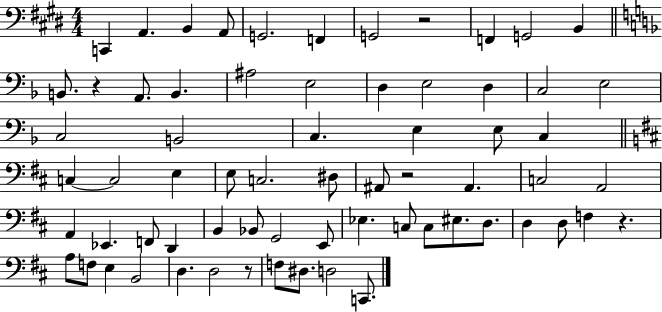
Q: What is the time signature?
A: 4/4